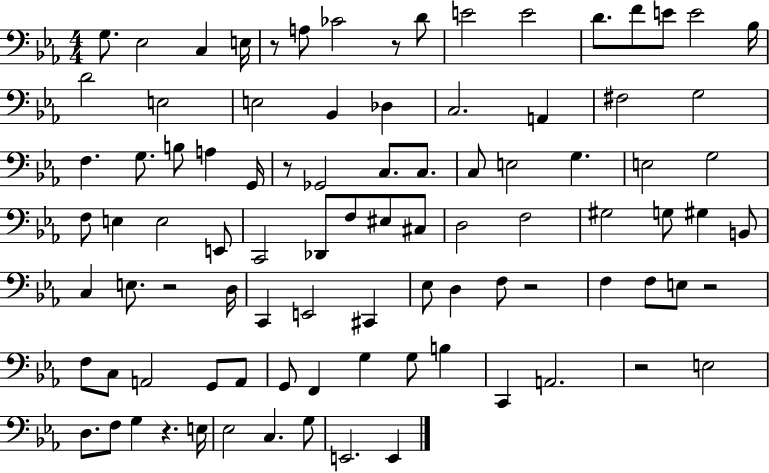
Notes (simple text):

G3/e. Eb3/h C3/q E3/s R/e A3/e Cb4/h R/e D4/e E4/h E4/h D4/e. F4/e E4/e E4/h Bb3/s D4/h E3/h E3/h Bb2/q Db3/q C3/h. A2/q F#3/h G3/h F3/q. G3/e. B3/e A3/q G2/s R/e Gb2/h C3/e. C3/e. C3/e E3/h G3/q. E3/h G3/h F3/e E3/q E3/h E2/e C2/h Db2/e F3/e E#3/e C#3/e D3/h F3/h G#3/h G3/e G#3/q B2/e C3/q E3/e. R/h D3/s C2/q E2/h C#2/q Eb3/e D3/q F3/e R/h F3/q F3/e E3/e R/h F3/e C3/e A2/h G2/e A2/e G2/e F2/q G3/q G3/e B3/q C2/q A2/h. R/h E3/h D3/e. F3/e G3/q R/q. E3/s Eb3/h C3/q. G3/e E2/h. E2/q